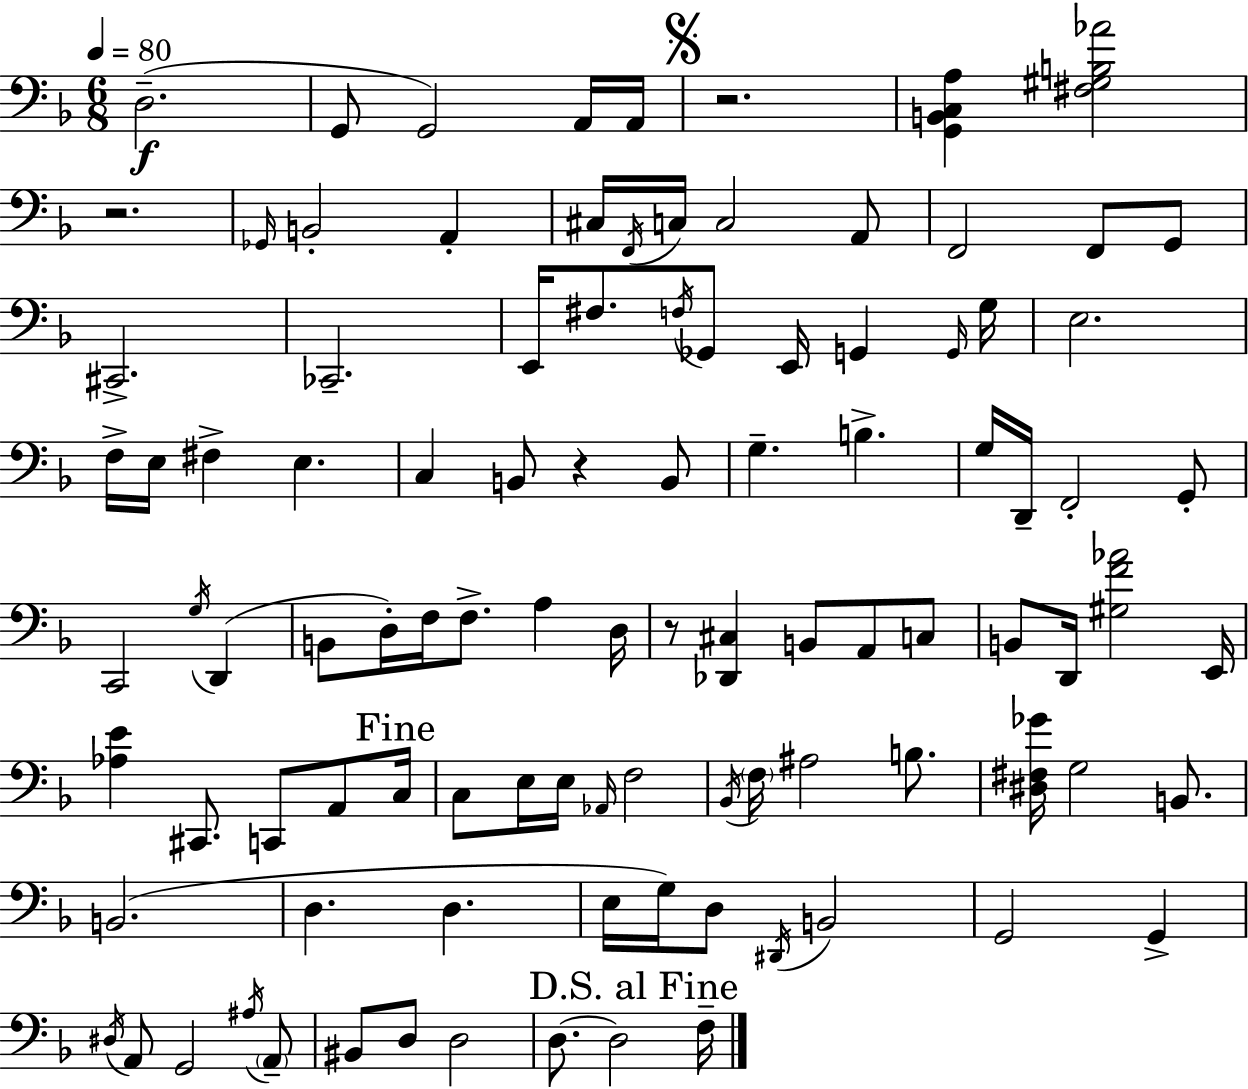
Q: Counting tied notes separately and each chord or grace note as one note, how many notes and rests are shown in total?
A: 101